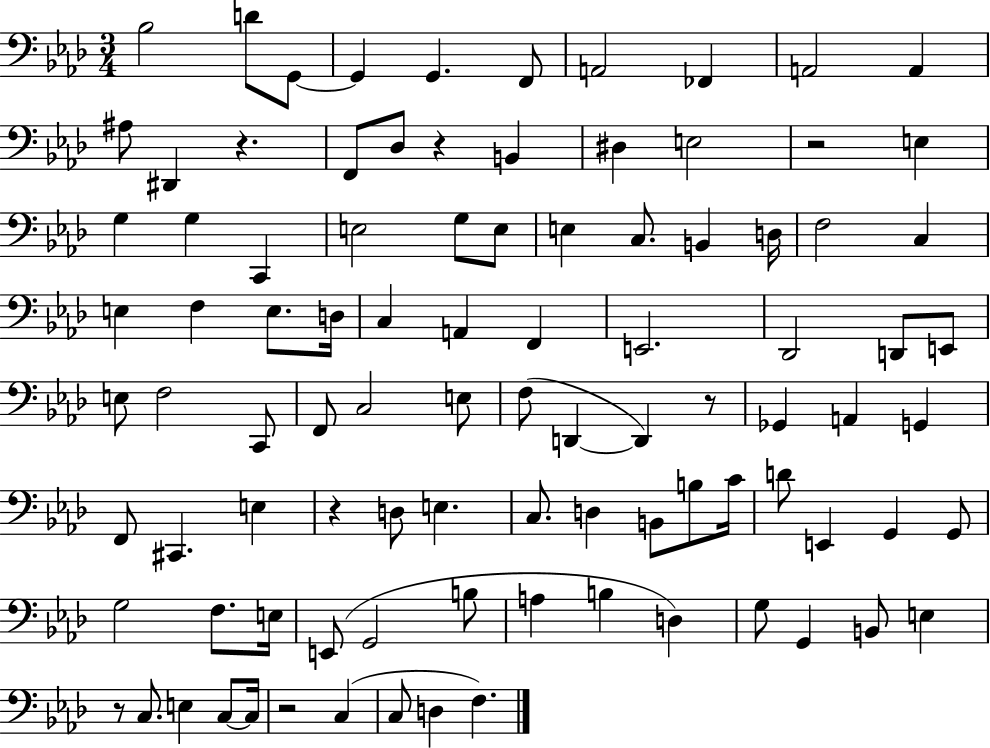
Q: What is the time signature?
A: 3/4